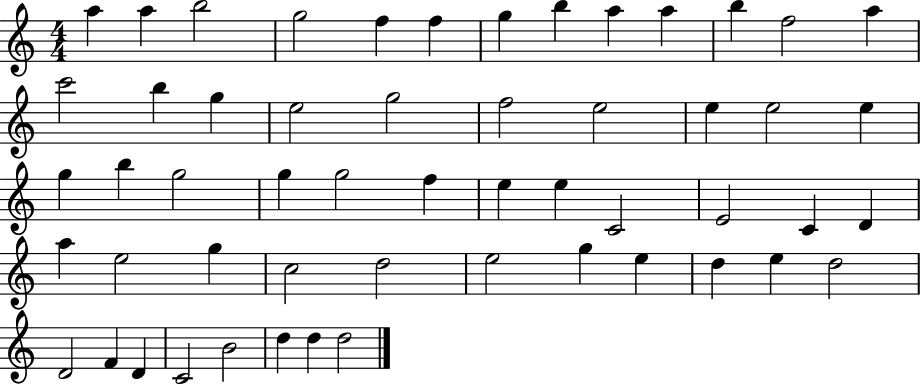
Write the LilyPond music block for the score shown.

{
  \clef treble
  \numericTimeSignature
  \time 4/4
  \key c \major
  a''4 a''4 b''2 | g''2 f''4 f''4 | g''4 b''4 a''4 a''4 | b''4 f''2 a''4 | \break c'''2 b''4 g''4 | e''2 g''2 | f''2 e''2 | e''4 e''2 e''4 | \break g''4 b''4 g''2 | g''4 g''2 f''4 | e''4 e''4 c'2 | e'2 c'4 d'4 | \break a''4 e''2 g''4 | c''2 d''2 | e''2 g''4 e''4 | d''4 e''4 d''2 | \break d'2 f'4 d'4 | c'2 b'2 | d''4 d''4 d''2 | \bar "|."
}